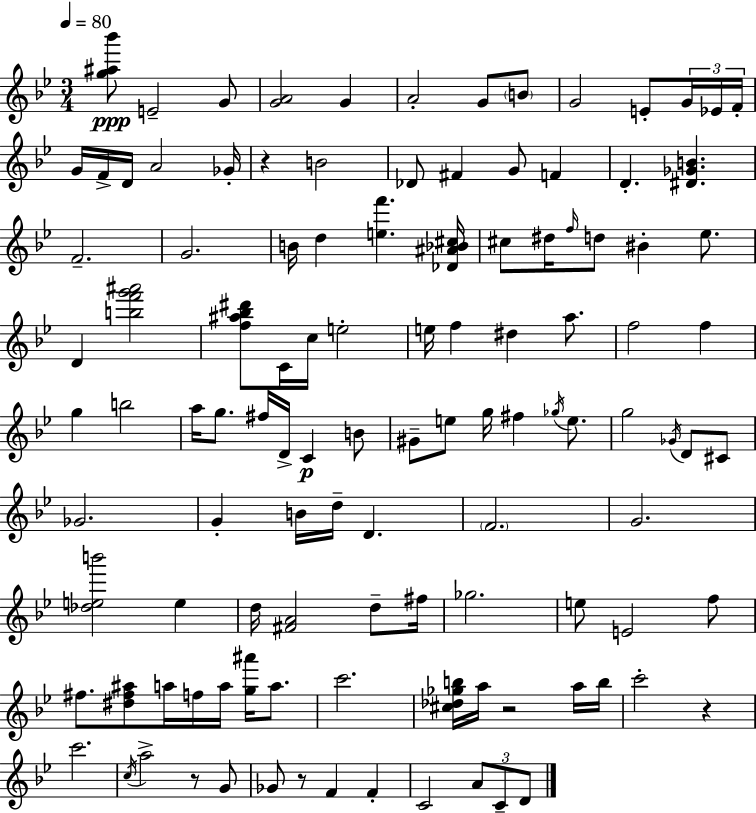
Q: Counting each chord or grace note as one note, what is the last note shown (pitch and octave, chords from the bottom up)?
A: D4